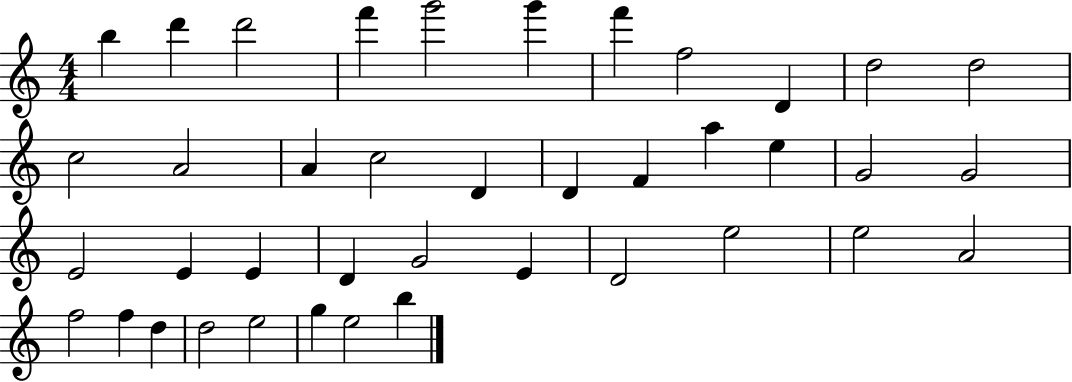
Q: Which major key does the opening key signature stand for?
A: C major